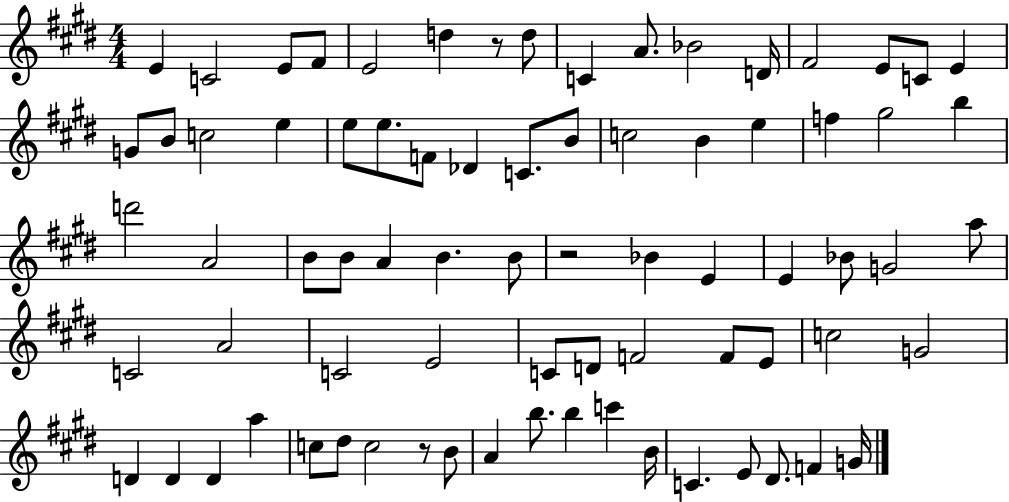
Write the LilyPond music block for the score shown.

{
  \clef treble
  \numericTimeSignature
  \time 4/4
  \key e \major
  e'4 c'2 e'8 fis'8 | e'2 d''4 r8 d''8 | c'4 a'8. bes'2 d'16 | fis'2 e'8 c'8 e'4 | \break g'8 b'8 c''2 e''4 | e''8 e''8. f'8 des'4 c'8. b'8 | c''2 b'4 e''4 | f''4 gis''2 b''4 | \break d'''2 a'2 | b'8 b'8 a'4 b'4. b'8 | r2 bes'4 e'4 | e'4 bes'8 g'2 a''8 | \break c'2 a'2 | c'2 e'2 | c'8 d'8 f'2 f'8 e'8 | c''2 g'2 | \break d'4 d'4 d'4 a''4 | c''8 dis''8 c''2 r8 b'8 | a'4 b''8. b''4 c'''4 b'16 | c'4. e'8 dis'8. f'4 g'16 | \break \bar "|."
}